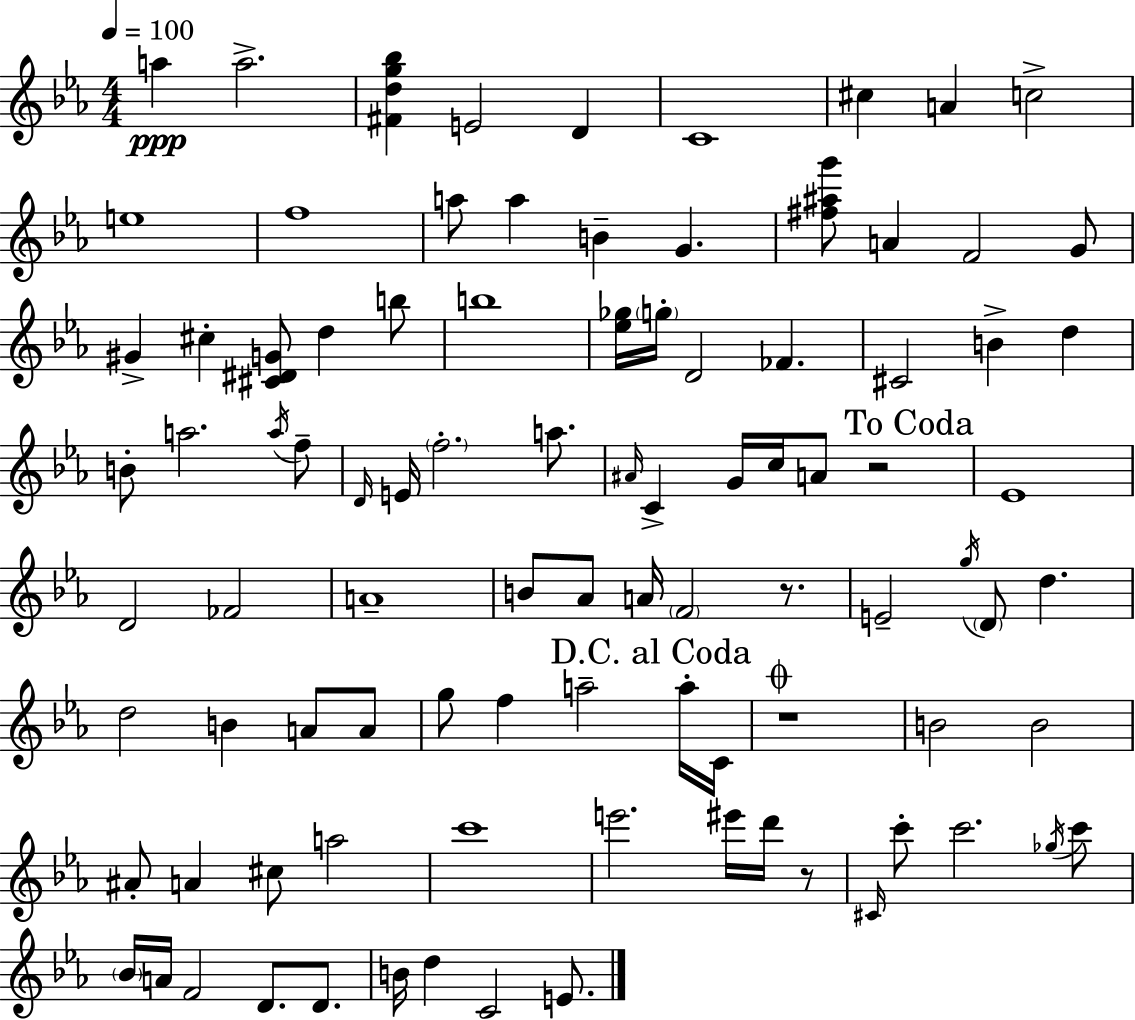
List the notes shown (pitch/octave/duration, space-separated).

A5/q A5/h. [F#4,D5,G5,Bb5]/q E4/h D4/q C4/w C#5/q A4/q C5/h E5/w F5/w A5/e A5/q B4/q G4/q. [F#5,A#5,G6]/e A4/q F4/h G4/e G#4/q C#5/q [C#4,D#4,G4]/e D5/q B5/e B5/w [Eb5,Gb5]/s G5/s D4/h Fb4/q. C#4/h B4/q D5/q B4/e A5/h. {A5/s} F5/e {D4/s} E4/s F5/h. A5/e. {A#4/s} C4/q G4/s C5/s A4/e R/h Eb4/w D4/h Fb4/h A4/w B4/e Ab4/e A4/s F4/h R/e. E4/h {G5/s} D4/e D5/q. D5/h B4/q A4/e A4/e G5/e F5/q A5/h A5/s C4/s R/w B4/h B4/h A#4/e A4/q C#5/e A5/h C6/w E6/h. E#6/s D6/s R/e {C#4/s} C6/e C6/h. {Gb5/s} C6/e Bb4/s A4/s F4/h D4/e. D4/e. B4/s D5/q C4/h E4/e.